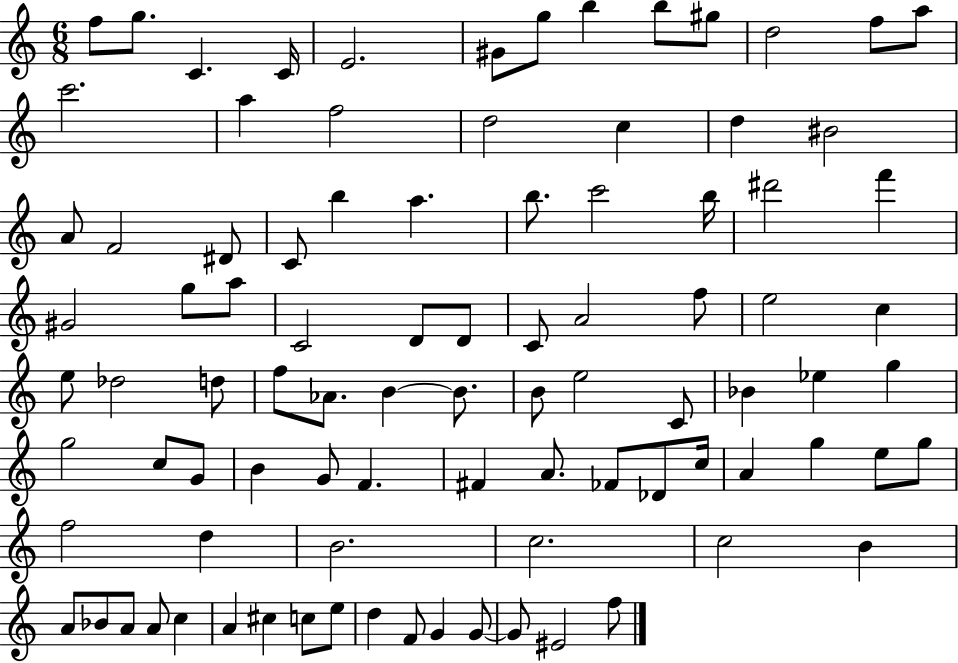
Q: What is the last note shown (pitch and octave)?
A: F5